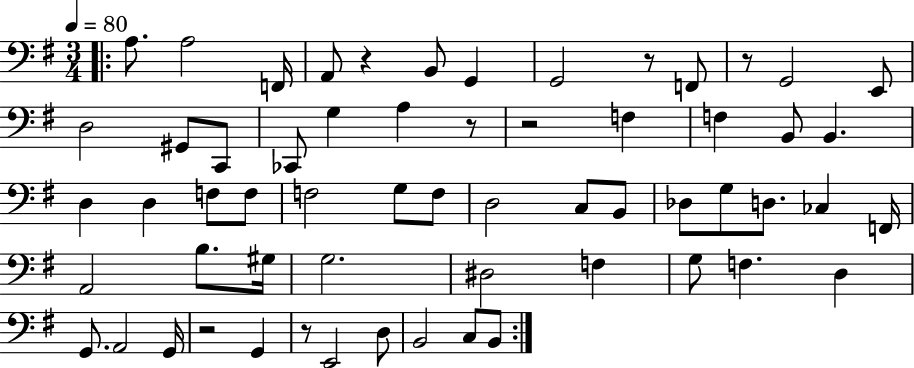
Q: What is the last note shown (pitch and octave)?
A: B2